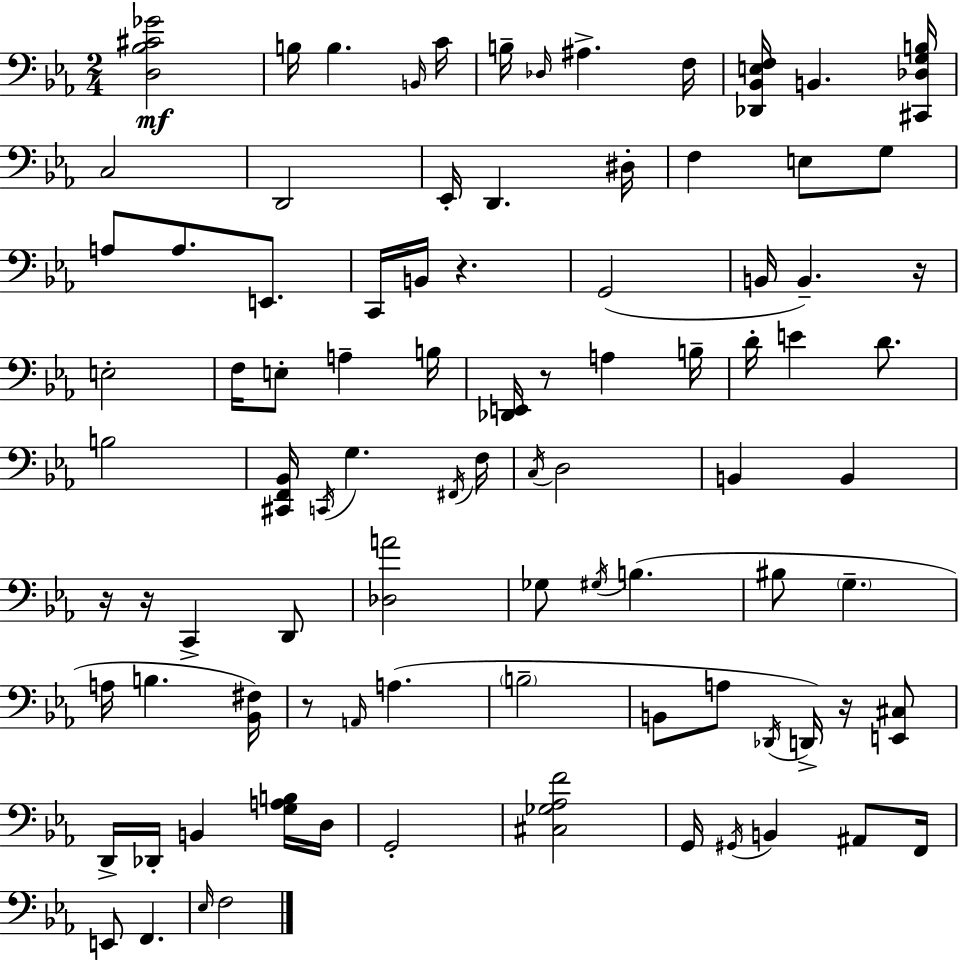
[D3,Bb3,C#4,Gb4]/h B3/s B3/q. {B2/s} C4/s B3/s {Db3/s} A#3/q. F3/s [Db2,Bb2,E3,F3]/s B2/q. [C#2,Db3,G3,B3]/s C3/h D2/h Eb2/s D2/q. D#3/s F3/q E3/e G3/e A3/e A3/e. E2/e. C2/s B2/s R/q. G2/h B2/s B2/q. R/s E3/h F3/s E3/e A3/q B3/s [Db2,E2]/s R/e A3/q B3/s D4/s E4/q D4/e. B3/h [C#2,F2,Bb2]/s {C2/s} G3/q. {F#2/s} F3/s {C3/s} D3/h B2/q B2/q R/s R/s C2/q D2/e [Db3,A4]/h Gb3/e {G#3/s} B3/q. B#3/e G3/q. A3/s B3/q. [Bb2,F#3]/s R/e {A2/s} A3/q. B3/h B2/e A3/e {Db2/s} D2/s R/s [E2,C#3]/e D2/s Db2/s B2/q [G3,A3,B3]/s D3/s G2/h [C#3,Gb3,Ab3,F4]/h G2/s {G#2/s} B2/q A#2/e F2/s E2/e F2/q. {Eb3/s} F3/h